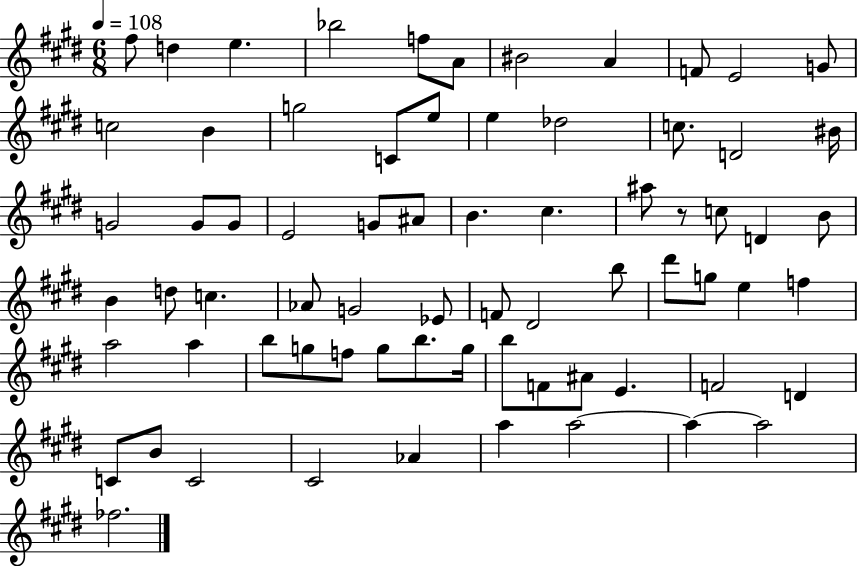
{
  \clef treble
  \numericTimeSignature
  \time 6/8
  \key e \major
  \tempo 4 = 108
  fis''8 d''4 e''4. | bes''2 f''8 a'8 | bis'2 a'4 | f'8 e'2 g'8 | \break c''2 b'4 | g''2 c'8 e''8 | e''4 des''2 | c''8. d'2 bis'16 | \break g'2 g'8 g'8 | e'2 g'8 ais'8 | b'4. cis''4. | ais''8 r8 c''8 d'4 b'8 | \break b'4 d''8 c''4. | aes'8 g'2 ees'8 | f'8 dis'2 b''8 | dis'''8 g''8 e''4 f''4 | \break a''2 a''4 | b''8 g''8 f''8 g''8 b''8. g''16 | b''8 f'8 ais'8 e'4. | f'2 d'4 | \break c'8 b'8 c'2 | cis'2 aes'4 | a''4 a''2~ | a''4~ a''2 | \break fes''2. | \bar "|."
}